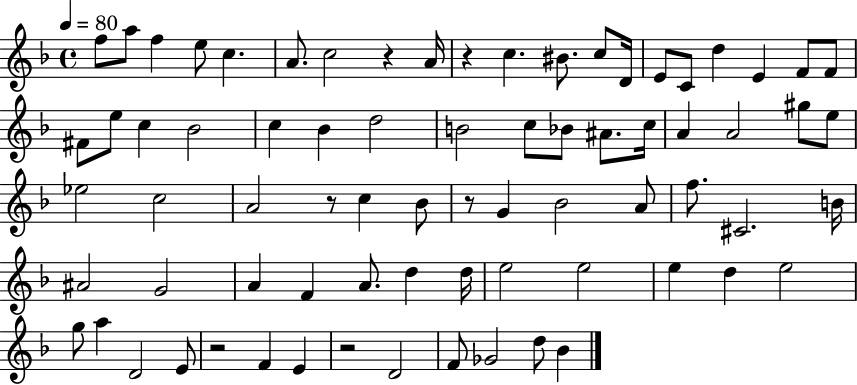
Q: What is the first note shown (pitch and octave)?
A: F5